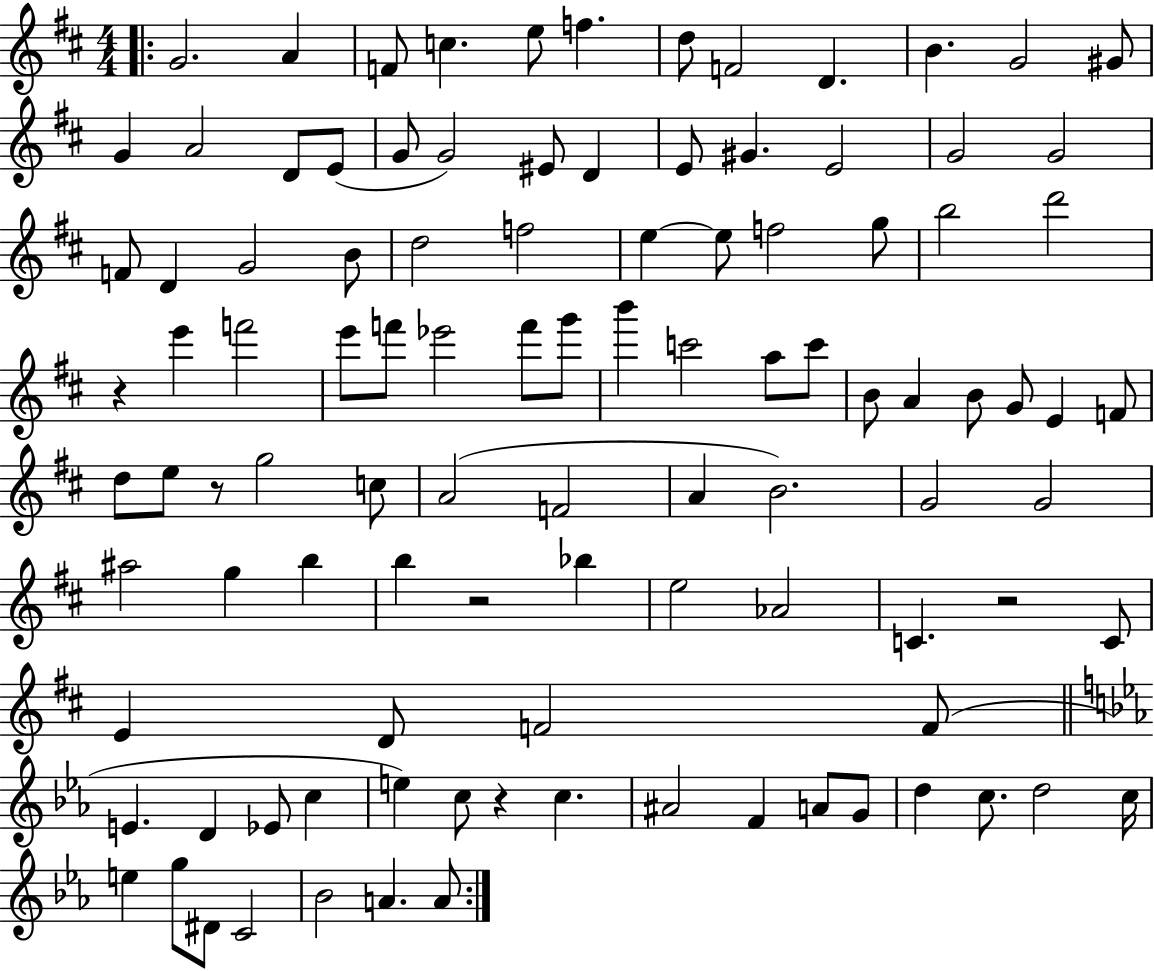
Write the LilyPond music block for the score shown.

{
  \clef treble
  \numericTimeSignature
  \time 4/4
  \key d \major
  \repeat volta 2 { \bar ".|:" g'2. a'4 | f'8 c''4. e''8 f''4. | d''8 f'2 d'4. | b'4. g'2 gis'8 | \break g'4 a'2 d'8 e'8( | g'8 g'2) eis'8 d'4 | e'8 gis'4. e'2 | g'2 g'2 | \break f'8 d'4 g'2 b'8 | d''2 f''2 | e''4~ e''8 f''2 g''8 | b''2 d'''2 | \break r4 e'''4 f'''2 | e'''8 f'''8 ees'''2 f'''8 g'''8 | b'''4 c'''2 a''8 c'''8 | b'8 a'4 b'8 g'8 e'4 f'8 | \break d''8 e''8 r8 g''2 c''8 | a'2( f'2 | a'4 b'2.) | g'2 g'2 | \break ais''2 g''4 b''4 | b''4 r2 bes''4 | e''2 aes'2 | c'4. r2 c'8 | \break e'4 d'8 f'2 f'8( | \bar "||" \break \key c \minor e'4. d'4 ees'8 c''4 | e''4) c''8 r4 c''4. | ais'2 f'4 a'8 g'8 | d''4 c''8. d''2 c''16 | \break e''4 g''8 dis'8 c'2 | bes'2 a'4. a'8 | }
}